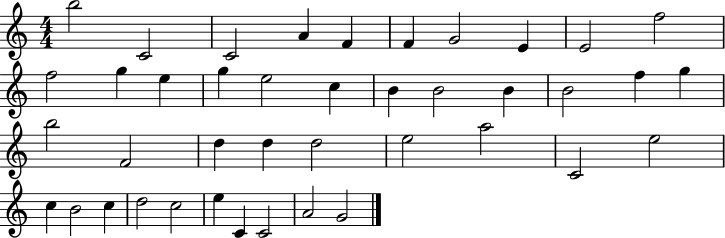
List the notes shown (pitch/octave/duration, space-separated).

B5/h C4/h C4/h A4/q F4/q F4/q G4/h E4/q E4/h F5/h F5/h G5/q E5/q G5/q E5/h C5/q B4/q B4/h B4/q B4/h F5/q G5/q B5/h F4/h D5/q D5/q D5/h E5/h A5/h C4/h E5/h C5/q B4/h C5/q D5/h C5/h E5/q C4/q C4/h A4/h G4/h